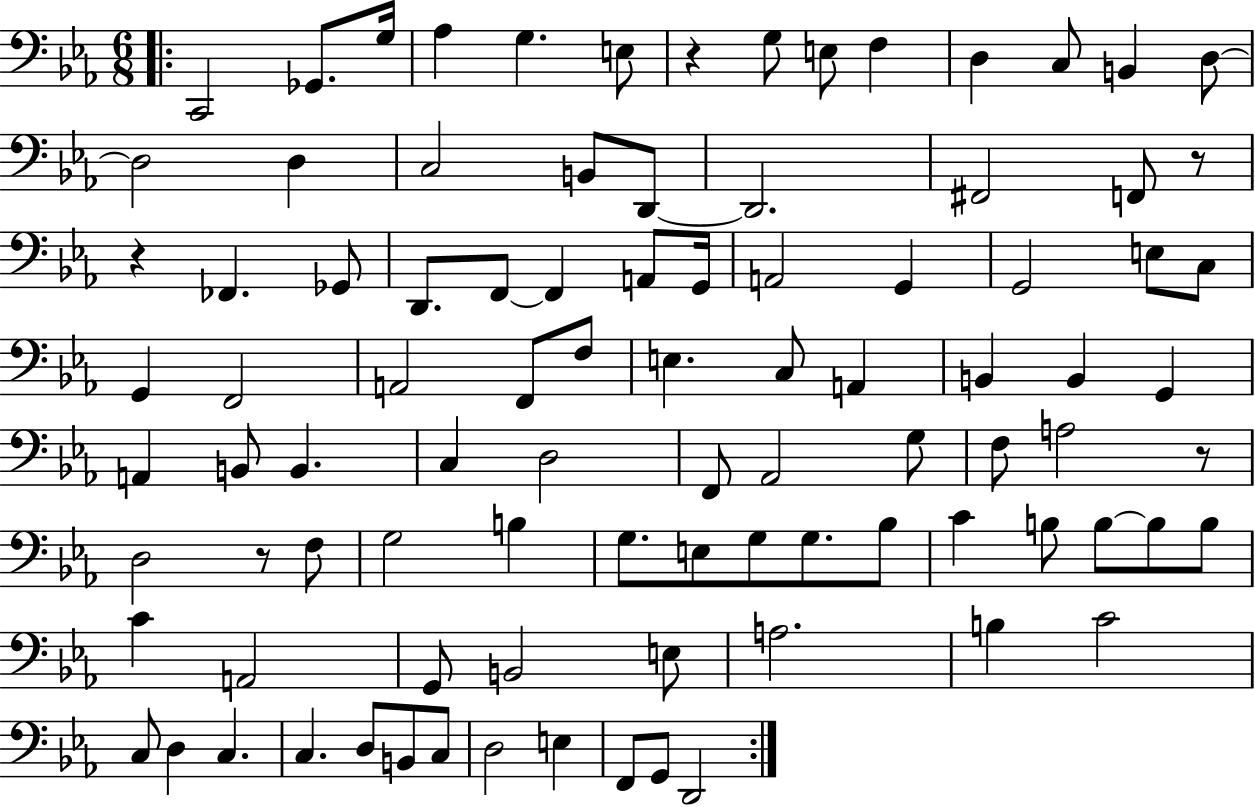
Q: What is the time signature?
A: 6/8